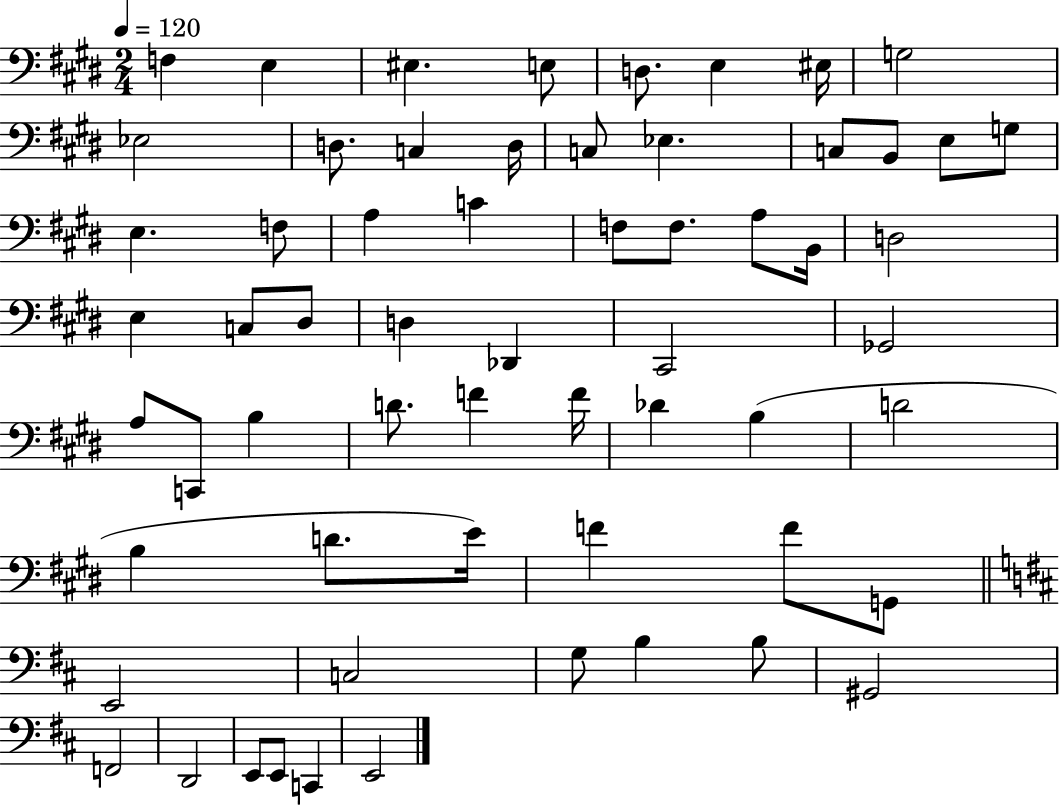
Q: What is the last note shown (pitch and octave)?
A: E2